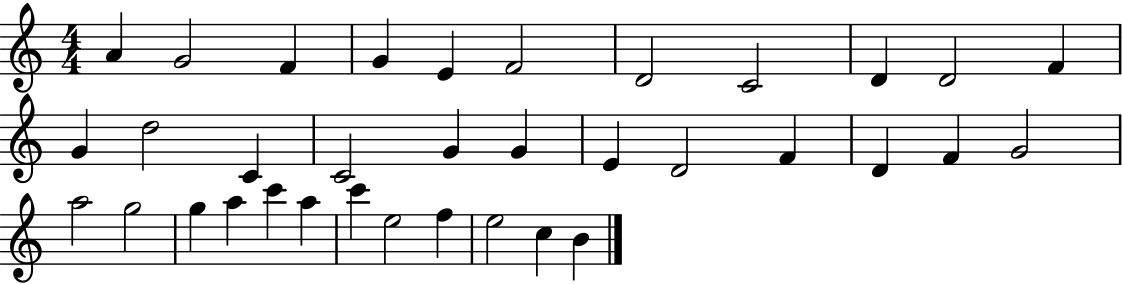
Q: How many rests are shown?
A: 0